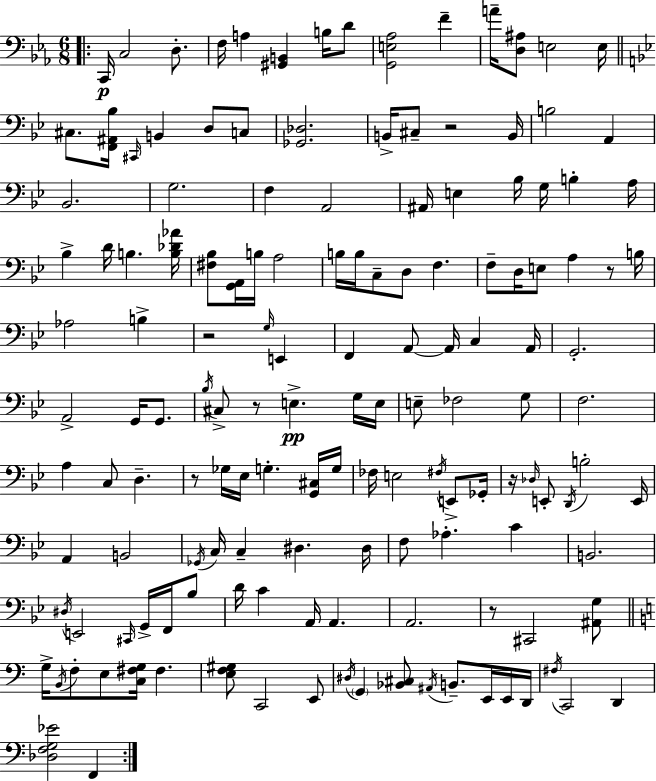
{
  \clef bass
  \numericTimeSignature
  \time 6/8
  \key ees \major
  \repeat volta 2 { \bar ".|:" c,16\p c2 d8.-. | f16 a4 <gis, b,>4 b16 d'8 | <g, e aes>2 f'4-- | a'16-- <d ais>8 e2 e16 | \break \bar "||" \break \key bes \major cis8. <f, ais, bes>16 \grace { cis,16 } b,4 d8 c8 | <ges, des>2. | b,16-> cis8-- r2 b,16 | b2 a,4 | \break bes,2. | g2. | f4 a,2 | ais,16 e4 bes16 g16 b4-. a16 | \break bes4-> d'16 b4. <b des' aes'>16 | <fis bes>8 <g, a,>16 b16 a2 | b16 b16 c8-- d8 f4. | f8-- d16 e8 a4 r8 b16 | \break aes2 b4-> | r2 \grace { g16 } e,4 | f,4 a,8~ a,16 c4 a,16 | g,2.-. | \break a,2-> g,16 g,8. | \acciaccatura { bes16 } cis8-> r8 e4.->\pp g16 e16 | e8-- fes2 g8 | f2. | \break a4 c8 d4.-- | r8 ges16 ees16 g4.-. <g, cis>16 g16 | fes16 e2 \acciaccatura { fis16 } e,8-> ges,16-. | r16 \grace { des16 } e,8-. \acciaccatura { d,16 } b2-. e,16 | \break a,4 b,2 | \acciaccatura { ges,16 } c16 c4-- dis4. dis16 | f8 aes4.-. c'4 | b,2. | \break \acciaccatura { dis16 } e,2 \grace { cis,16 } g,16-> f,16 bes8 | d'16 c'4 a,16 a,4. | a,2. | r8 cis,2 <ais, g>8 | \break \bar "||" \break \key c \major g16-> \acciaccatura { b,16 } f8-. e8 <c fis g>16 fis4. | <e f gis>8 c,2 e,8 | \acciaccatura { dis16 } \parenthesize g,4 <bes, cis>8 \acciaccatura { ais,16 } b,8.-- e,16 e,16 d,16 | \acciaccatura { fis16 } c,2 d,4 | \break <des f g ees'>2 f,4 | }
}